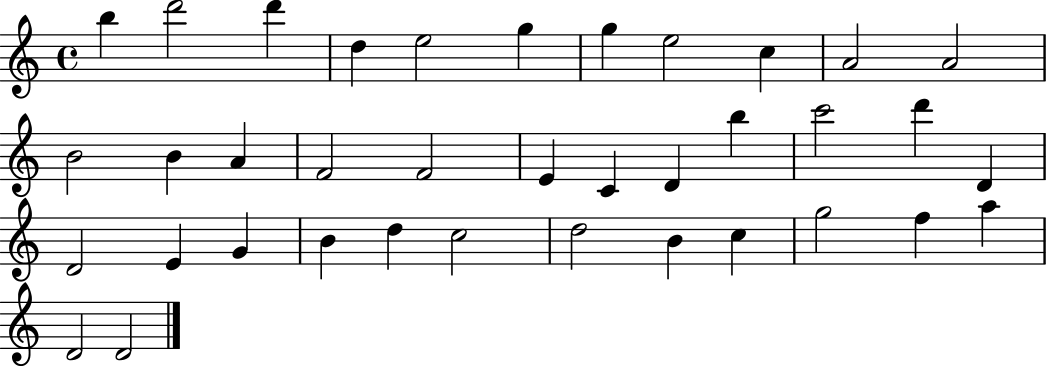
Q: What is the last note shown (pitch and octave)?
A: D4